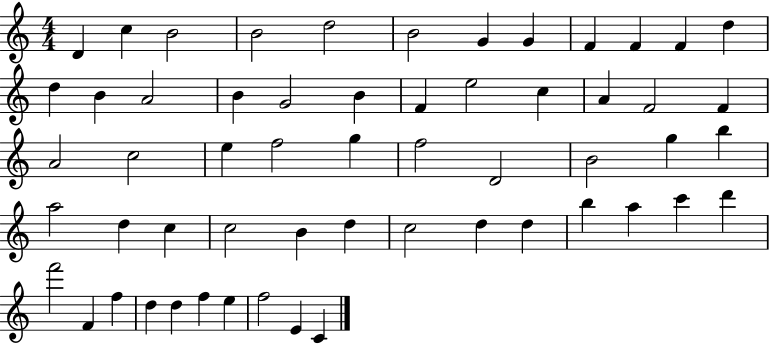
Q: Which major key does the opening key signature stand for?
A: C major